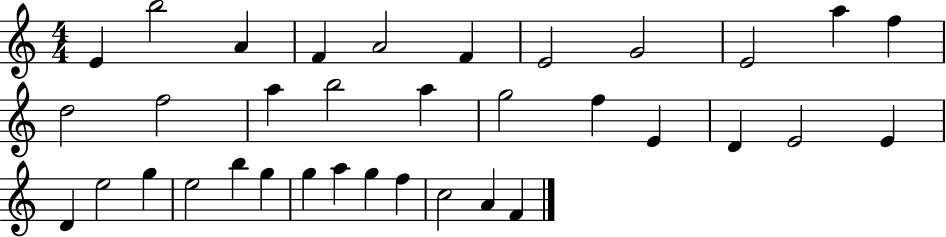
{
  \clef treble
  \numericTimeSignature
  \time 4/4
  \key c \major
  e'4 b''2 a'4 | f'4 a'2 f'4 | e'2 g'2 | e'2 a''4 f''4 | \break d''2 f''2 | a''4 b''2 a''4 | g''2 f''4 e'4 | d'4 e'2 e'4 | \break d'4 e''2 g''4 | e''2 b''4 g''4 | g''4 a''4 g''4 f''4 | c''2 a'4 f'4 | \break \bar "|."
}